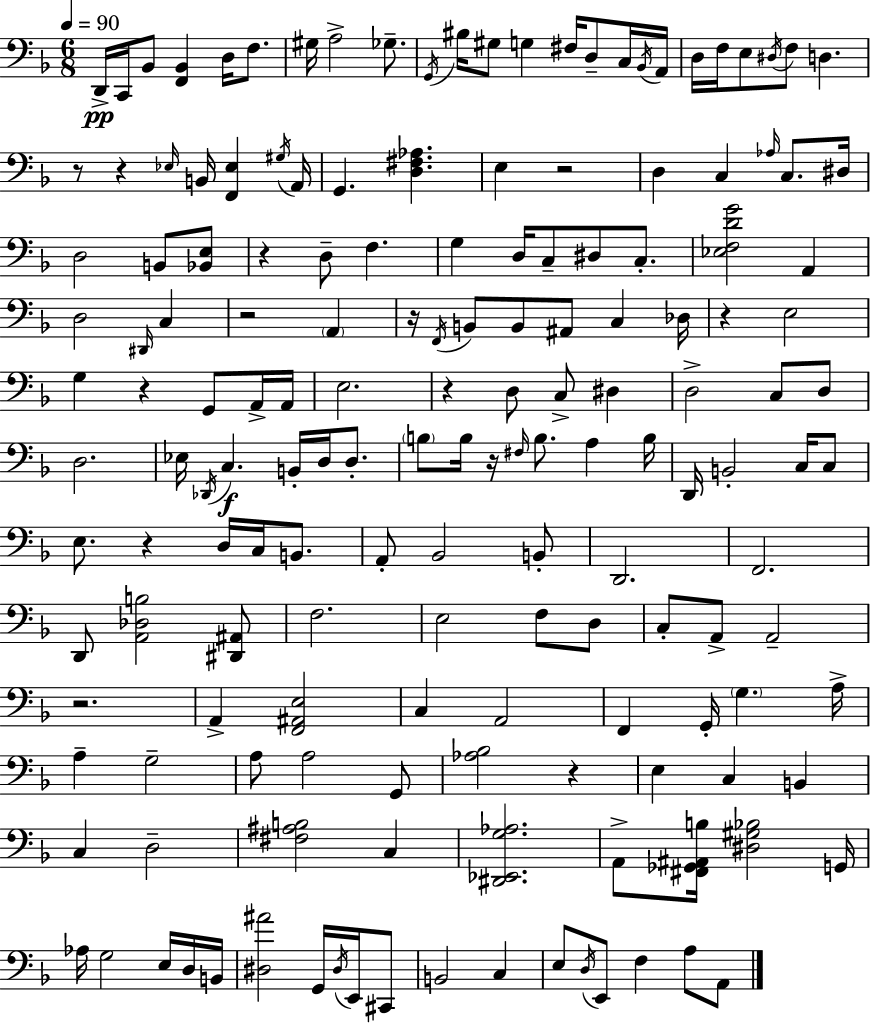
X:1
T:
M:6/8
L:1/8
Q:1/4=90
K:F clef=bass
!pp!!accent!D,,/2 C,,/2 B,, [F,,B,,]2 D,/2 F,3/2 | ^G,/2 !accent!A,4 !tenuto!_G,3/2 | {/G,,/2} ^B,/2 ^G, =G,2 ^F,/2 !tenuto!D, C,/2 {/_B,,/2} A,,/2 | D,/2 F,/2 E, {/^D,/2} F, =D,3 |
z z2 {_E,/2} =B,,/2 [F,,_E,]2 {/^G,/2} A,,/2 | G,,3 [D,^F,_A,]3 | E,2 z4 | D,2 C,2 {_A,/2} C,3/2 ^D,/2 |
D,4 =B,, [_B,,E,] | z2 !tenuto!D, F,3 | G,2 D,/2 !tenuto!C, ^D, .C,3/2 | [_E,F,DG]4 A,,2 |
D,4 {^D,,/2} C,2 | z4 A,,2 | z/2 {/F,,/2} =B,, =B,, ^A,, C,2 _D,/2 | z2 E,4 |
G,2 z2 G,, !accent!A,,/2 A,,/2 | E,6 | z2 D, !accent!C, ^D,2 | !accent!D,4 C, D, |
D,6 | _E,/2 {/_D,,/2} !f!C,3 .=B,,/2 =D,/2 .=D,3/2 | =B, =B,/2 z/2 {^F,/2} =B,3/2 A,2 =B,/2 | D,,/2 .=B,,4 C,/2 C, |
E,3/2 z2 D,/2 C,/2 =B,,3/2 | .A,, B,,4 .=B,, | D,,6 | F,,6 |
D,, [A,,_D,=B,]4 [^D,,^A,,] | F,6 | E,4 F, D, | .C, !accent!A,, !tenuto!A,,4 |
z6 | !accent!A,,2 [F,,^A,,E,]4 | C,2 A,,4 | F,,2 .G,,/2 G,3 !accent!A,/2 |
!tenuto!A,2 !tenuto!G,4 | A, A,4 G,, | [_A,B,]4 z2 | E,2 C,2 =B,,2 |
C,2 !tenuto!D,4 | [^F,^A,=B,]4 C,2 | [^D,,_E,,G,_A,]6 | !accent!A,, [^F,,_G,,^A,,=B,]/2 [^D,^G,_B,]4 =G,,/2 |
_A,/2 G,4 E,/2 D,/2 =B,,/2 | [^D,^A]4 G,,/2 {/^D,/2} E,,/2 ^C,, | =B,,4 C,2 | E, {/D,/2} E,, F,2 A, A,, |]